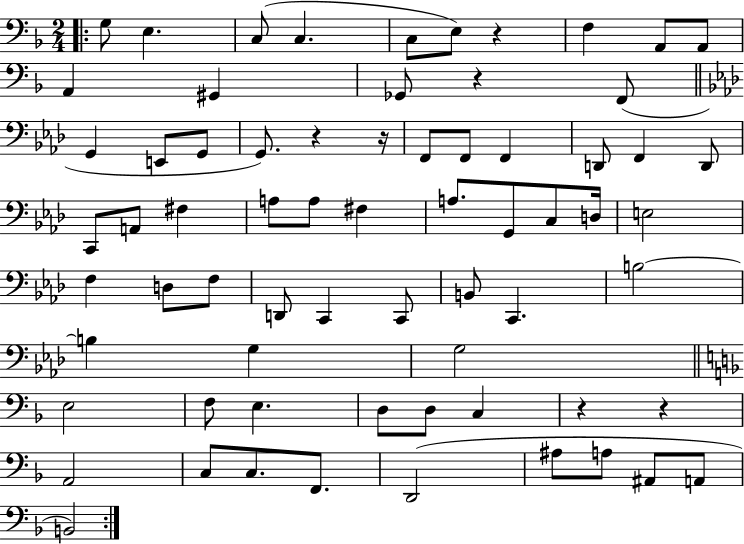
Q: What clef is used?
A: bass